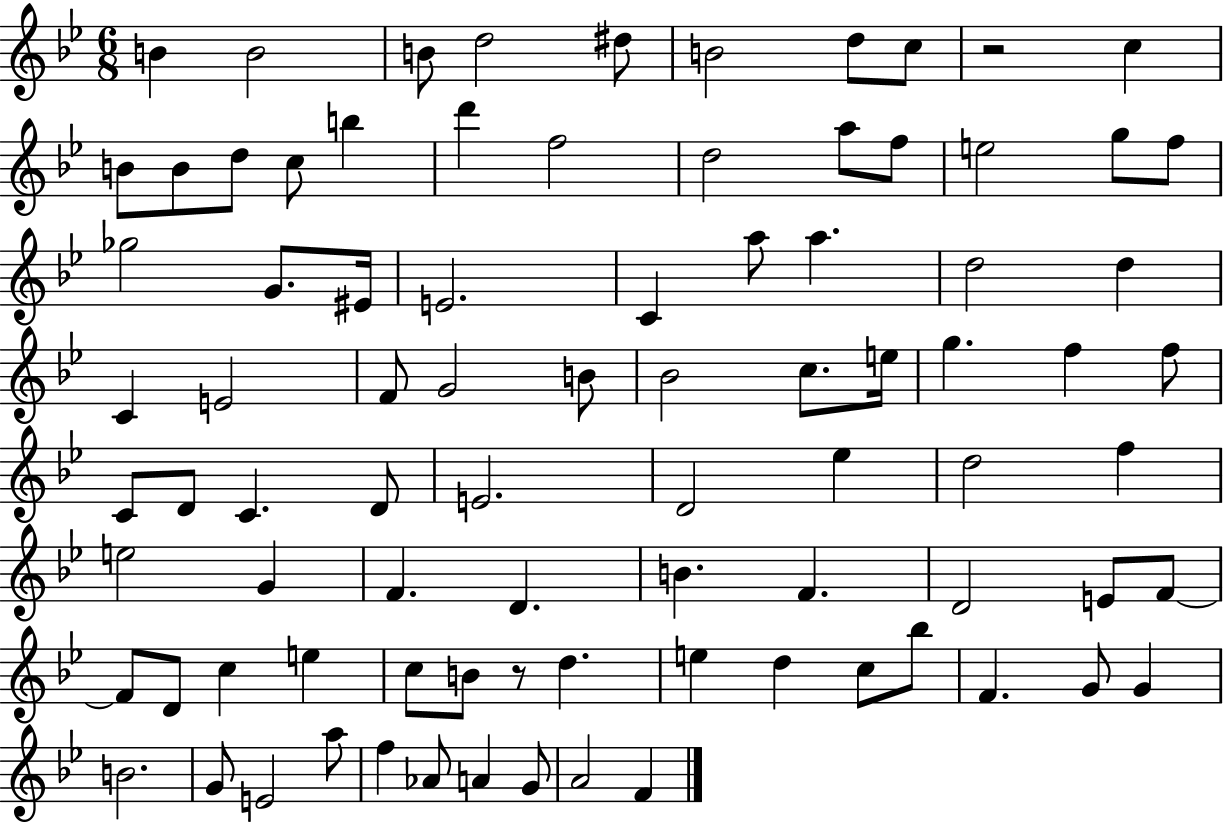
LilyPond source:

{
  \clef treble
  \numericTimeSignature
  \time 6/8
  \key bes \major
  b'4 b'2 | b'8 d''2 dis''8 | b'2 d''8 c''8 | r2 c''4 | \break b'8 b'8 d''8 c''8 b''4 | d'''4 f''2 | d''2 a''8 f''8 | e''2 g''8 f''8 | \break ges''2 g'8. eis'16 | e'2. | c'4 a''8 a''4. | d''2 d''4 | \break c'4 e'2 | f'8 g'2 b'8 | bes'2 c''8. e''16 | g''4. f''4 f''8 | \break c'8 d'8 c'4. d'8 | e'2. | d'2 ees''4 | d''2 f''4 | \break e''2 g'4 | f'4. d'4. | b'4. f'4. | d'2 e'8 f'8~ | \break f'8 d'8 c''4 e''4 | c''8 b'8 r8 d''4. | e''4 d''4 c''8 bes''8 | f'4. g'8 g'4 | \break b'2. | g'8 e'2 a''8 | f''4 aes'8 a'4 g'8 | a'2 f'4 | \break \bar "|."
}